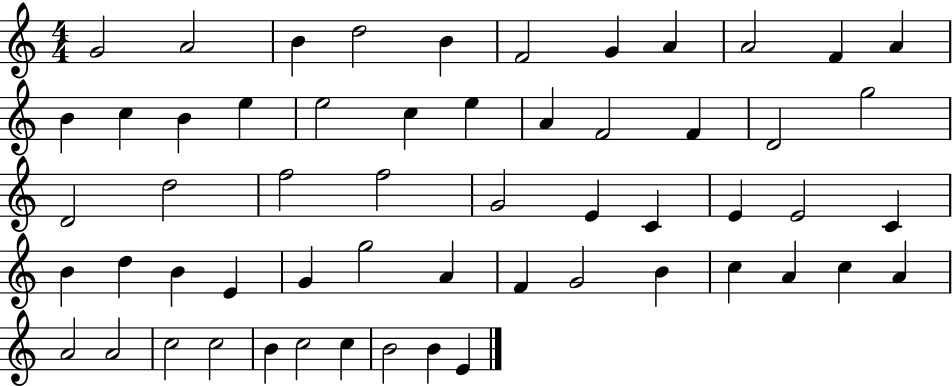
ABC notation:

X:1
T:
M:4/4
L:1/8
K:C
G4 A4 | B2 d4 B2 | F4 G2 A2 | A4 F2 A2 |
B2 c2 B2 e2 | e4 c2 e2 | A2 F4 F2 | D4 g4 |
D4 d4 | f4 f4 | G4 E2 C2 | E2 E4 C2 |
B2 d2 B2 E2 | G2 g4 A2 | F2 G4 B2 | c2 A2 c2 A2 |
A4 A4 | c4 c4 | B2 c4 c2 | B4 B2 E2 |]